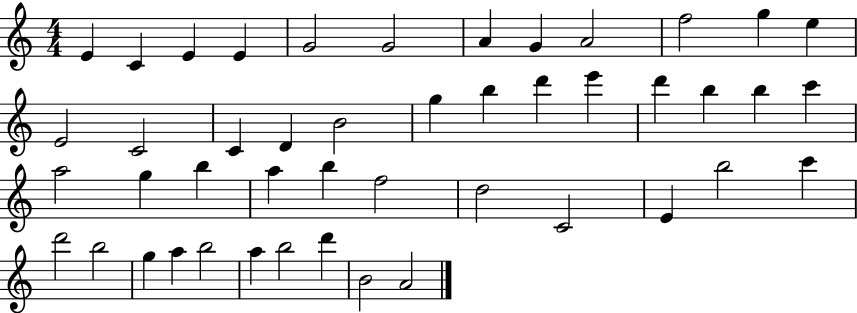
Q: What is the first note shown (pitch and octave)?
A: E4